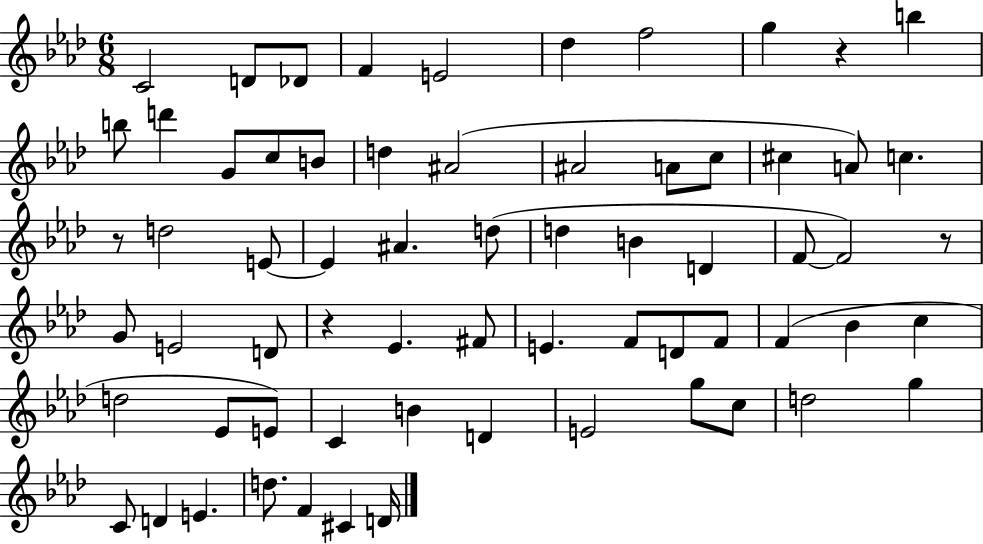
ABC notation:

X:1
T:
M:6/8
L:1/8
K:Ab
C4 =D _D | F2 =E4 | d2 f4 | g2 z2 =b2 |
=b =d'2 G c =B | =d2 (^A4 | ^A4 =A c | ^c2 =A) =c3 |
z =d4 =E- | =E2 ^A3 (=d | =d2 =B2 =D2 | F- F4) z |
G =E4 =D | z2 E3 ^F | =E3 F =D F | (F2 B2 c2 |
=d4 E =E) | C2 =B2 =D2 | =E4 g c | =d4 g2 |
C =D2 =E3 | =d3/2 F2 ^C2 =D/2 |]